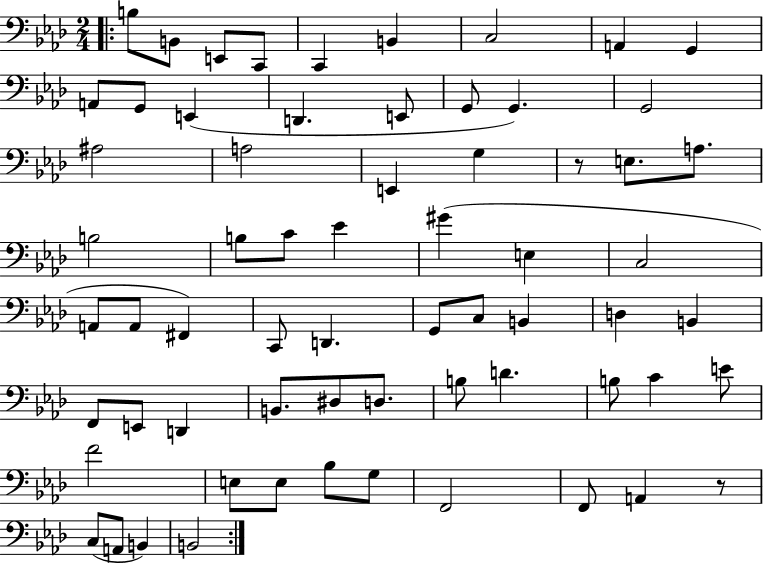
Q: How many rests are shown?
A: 2